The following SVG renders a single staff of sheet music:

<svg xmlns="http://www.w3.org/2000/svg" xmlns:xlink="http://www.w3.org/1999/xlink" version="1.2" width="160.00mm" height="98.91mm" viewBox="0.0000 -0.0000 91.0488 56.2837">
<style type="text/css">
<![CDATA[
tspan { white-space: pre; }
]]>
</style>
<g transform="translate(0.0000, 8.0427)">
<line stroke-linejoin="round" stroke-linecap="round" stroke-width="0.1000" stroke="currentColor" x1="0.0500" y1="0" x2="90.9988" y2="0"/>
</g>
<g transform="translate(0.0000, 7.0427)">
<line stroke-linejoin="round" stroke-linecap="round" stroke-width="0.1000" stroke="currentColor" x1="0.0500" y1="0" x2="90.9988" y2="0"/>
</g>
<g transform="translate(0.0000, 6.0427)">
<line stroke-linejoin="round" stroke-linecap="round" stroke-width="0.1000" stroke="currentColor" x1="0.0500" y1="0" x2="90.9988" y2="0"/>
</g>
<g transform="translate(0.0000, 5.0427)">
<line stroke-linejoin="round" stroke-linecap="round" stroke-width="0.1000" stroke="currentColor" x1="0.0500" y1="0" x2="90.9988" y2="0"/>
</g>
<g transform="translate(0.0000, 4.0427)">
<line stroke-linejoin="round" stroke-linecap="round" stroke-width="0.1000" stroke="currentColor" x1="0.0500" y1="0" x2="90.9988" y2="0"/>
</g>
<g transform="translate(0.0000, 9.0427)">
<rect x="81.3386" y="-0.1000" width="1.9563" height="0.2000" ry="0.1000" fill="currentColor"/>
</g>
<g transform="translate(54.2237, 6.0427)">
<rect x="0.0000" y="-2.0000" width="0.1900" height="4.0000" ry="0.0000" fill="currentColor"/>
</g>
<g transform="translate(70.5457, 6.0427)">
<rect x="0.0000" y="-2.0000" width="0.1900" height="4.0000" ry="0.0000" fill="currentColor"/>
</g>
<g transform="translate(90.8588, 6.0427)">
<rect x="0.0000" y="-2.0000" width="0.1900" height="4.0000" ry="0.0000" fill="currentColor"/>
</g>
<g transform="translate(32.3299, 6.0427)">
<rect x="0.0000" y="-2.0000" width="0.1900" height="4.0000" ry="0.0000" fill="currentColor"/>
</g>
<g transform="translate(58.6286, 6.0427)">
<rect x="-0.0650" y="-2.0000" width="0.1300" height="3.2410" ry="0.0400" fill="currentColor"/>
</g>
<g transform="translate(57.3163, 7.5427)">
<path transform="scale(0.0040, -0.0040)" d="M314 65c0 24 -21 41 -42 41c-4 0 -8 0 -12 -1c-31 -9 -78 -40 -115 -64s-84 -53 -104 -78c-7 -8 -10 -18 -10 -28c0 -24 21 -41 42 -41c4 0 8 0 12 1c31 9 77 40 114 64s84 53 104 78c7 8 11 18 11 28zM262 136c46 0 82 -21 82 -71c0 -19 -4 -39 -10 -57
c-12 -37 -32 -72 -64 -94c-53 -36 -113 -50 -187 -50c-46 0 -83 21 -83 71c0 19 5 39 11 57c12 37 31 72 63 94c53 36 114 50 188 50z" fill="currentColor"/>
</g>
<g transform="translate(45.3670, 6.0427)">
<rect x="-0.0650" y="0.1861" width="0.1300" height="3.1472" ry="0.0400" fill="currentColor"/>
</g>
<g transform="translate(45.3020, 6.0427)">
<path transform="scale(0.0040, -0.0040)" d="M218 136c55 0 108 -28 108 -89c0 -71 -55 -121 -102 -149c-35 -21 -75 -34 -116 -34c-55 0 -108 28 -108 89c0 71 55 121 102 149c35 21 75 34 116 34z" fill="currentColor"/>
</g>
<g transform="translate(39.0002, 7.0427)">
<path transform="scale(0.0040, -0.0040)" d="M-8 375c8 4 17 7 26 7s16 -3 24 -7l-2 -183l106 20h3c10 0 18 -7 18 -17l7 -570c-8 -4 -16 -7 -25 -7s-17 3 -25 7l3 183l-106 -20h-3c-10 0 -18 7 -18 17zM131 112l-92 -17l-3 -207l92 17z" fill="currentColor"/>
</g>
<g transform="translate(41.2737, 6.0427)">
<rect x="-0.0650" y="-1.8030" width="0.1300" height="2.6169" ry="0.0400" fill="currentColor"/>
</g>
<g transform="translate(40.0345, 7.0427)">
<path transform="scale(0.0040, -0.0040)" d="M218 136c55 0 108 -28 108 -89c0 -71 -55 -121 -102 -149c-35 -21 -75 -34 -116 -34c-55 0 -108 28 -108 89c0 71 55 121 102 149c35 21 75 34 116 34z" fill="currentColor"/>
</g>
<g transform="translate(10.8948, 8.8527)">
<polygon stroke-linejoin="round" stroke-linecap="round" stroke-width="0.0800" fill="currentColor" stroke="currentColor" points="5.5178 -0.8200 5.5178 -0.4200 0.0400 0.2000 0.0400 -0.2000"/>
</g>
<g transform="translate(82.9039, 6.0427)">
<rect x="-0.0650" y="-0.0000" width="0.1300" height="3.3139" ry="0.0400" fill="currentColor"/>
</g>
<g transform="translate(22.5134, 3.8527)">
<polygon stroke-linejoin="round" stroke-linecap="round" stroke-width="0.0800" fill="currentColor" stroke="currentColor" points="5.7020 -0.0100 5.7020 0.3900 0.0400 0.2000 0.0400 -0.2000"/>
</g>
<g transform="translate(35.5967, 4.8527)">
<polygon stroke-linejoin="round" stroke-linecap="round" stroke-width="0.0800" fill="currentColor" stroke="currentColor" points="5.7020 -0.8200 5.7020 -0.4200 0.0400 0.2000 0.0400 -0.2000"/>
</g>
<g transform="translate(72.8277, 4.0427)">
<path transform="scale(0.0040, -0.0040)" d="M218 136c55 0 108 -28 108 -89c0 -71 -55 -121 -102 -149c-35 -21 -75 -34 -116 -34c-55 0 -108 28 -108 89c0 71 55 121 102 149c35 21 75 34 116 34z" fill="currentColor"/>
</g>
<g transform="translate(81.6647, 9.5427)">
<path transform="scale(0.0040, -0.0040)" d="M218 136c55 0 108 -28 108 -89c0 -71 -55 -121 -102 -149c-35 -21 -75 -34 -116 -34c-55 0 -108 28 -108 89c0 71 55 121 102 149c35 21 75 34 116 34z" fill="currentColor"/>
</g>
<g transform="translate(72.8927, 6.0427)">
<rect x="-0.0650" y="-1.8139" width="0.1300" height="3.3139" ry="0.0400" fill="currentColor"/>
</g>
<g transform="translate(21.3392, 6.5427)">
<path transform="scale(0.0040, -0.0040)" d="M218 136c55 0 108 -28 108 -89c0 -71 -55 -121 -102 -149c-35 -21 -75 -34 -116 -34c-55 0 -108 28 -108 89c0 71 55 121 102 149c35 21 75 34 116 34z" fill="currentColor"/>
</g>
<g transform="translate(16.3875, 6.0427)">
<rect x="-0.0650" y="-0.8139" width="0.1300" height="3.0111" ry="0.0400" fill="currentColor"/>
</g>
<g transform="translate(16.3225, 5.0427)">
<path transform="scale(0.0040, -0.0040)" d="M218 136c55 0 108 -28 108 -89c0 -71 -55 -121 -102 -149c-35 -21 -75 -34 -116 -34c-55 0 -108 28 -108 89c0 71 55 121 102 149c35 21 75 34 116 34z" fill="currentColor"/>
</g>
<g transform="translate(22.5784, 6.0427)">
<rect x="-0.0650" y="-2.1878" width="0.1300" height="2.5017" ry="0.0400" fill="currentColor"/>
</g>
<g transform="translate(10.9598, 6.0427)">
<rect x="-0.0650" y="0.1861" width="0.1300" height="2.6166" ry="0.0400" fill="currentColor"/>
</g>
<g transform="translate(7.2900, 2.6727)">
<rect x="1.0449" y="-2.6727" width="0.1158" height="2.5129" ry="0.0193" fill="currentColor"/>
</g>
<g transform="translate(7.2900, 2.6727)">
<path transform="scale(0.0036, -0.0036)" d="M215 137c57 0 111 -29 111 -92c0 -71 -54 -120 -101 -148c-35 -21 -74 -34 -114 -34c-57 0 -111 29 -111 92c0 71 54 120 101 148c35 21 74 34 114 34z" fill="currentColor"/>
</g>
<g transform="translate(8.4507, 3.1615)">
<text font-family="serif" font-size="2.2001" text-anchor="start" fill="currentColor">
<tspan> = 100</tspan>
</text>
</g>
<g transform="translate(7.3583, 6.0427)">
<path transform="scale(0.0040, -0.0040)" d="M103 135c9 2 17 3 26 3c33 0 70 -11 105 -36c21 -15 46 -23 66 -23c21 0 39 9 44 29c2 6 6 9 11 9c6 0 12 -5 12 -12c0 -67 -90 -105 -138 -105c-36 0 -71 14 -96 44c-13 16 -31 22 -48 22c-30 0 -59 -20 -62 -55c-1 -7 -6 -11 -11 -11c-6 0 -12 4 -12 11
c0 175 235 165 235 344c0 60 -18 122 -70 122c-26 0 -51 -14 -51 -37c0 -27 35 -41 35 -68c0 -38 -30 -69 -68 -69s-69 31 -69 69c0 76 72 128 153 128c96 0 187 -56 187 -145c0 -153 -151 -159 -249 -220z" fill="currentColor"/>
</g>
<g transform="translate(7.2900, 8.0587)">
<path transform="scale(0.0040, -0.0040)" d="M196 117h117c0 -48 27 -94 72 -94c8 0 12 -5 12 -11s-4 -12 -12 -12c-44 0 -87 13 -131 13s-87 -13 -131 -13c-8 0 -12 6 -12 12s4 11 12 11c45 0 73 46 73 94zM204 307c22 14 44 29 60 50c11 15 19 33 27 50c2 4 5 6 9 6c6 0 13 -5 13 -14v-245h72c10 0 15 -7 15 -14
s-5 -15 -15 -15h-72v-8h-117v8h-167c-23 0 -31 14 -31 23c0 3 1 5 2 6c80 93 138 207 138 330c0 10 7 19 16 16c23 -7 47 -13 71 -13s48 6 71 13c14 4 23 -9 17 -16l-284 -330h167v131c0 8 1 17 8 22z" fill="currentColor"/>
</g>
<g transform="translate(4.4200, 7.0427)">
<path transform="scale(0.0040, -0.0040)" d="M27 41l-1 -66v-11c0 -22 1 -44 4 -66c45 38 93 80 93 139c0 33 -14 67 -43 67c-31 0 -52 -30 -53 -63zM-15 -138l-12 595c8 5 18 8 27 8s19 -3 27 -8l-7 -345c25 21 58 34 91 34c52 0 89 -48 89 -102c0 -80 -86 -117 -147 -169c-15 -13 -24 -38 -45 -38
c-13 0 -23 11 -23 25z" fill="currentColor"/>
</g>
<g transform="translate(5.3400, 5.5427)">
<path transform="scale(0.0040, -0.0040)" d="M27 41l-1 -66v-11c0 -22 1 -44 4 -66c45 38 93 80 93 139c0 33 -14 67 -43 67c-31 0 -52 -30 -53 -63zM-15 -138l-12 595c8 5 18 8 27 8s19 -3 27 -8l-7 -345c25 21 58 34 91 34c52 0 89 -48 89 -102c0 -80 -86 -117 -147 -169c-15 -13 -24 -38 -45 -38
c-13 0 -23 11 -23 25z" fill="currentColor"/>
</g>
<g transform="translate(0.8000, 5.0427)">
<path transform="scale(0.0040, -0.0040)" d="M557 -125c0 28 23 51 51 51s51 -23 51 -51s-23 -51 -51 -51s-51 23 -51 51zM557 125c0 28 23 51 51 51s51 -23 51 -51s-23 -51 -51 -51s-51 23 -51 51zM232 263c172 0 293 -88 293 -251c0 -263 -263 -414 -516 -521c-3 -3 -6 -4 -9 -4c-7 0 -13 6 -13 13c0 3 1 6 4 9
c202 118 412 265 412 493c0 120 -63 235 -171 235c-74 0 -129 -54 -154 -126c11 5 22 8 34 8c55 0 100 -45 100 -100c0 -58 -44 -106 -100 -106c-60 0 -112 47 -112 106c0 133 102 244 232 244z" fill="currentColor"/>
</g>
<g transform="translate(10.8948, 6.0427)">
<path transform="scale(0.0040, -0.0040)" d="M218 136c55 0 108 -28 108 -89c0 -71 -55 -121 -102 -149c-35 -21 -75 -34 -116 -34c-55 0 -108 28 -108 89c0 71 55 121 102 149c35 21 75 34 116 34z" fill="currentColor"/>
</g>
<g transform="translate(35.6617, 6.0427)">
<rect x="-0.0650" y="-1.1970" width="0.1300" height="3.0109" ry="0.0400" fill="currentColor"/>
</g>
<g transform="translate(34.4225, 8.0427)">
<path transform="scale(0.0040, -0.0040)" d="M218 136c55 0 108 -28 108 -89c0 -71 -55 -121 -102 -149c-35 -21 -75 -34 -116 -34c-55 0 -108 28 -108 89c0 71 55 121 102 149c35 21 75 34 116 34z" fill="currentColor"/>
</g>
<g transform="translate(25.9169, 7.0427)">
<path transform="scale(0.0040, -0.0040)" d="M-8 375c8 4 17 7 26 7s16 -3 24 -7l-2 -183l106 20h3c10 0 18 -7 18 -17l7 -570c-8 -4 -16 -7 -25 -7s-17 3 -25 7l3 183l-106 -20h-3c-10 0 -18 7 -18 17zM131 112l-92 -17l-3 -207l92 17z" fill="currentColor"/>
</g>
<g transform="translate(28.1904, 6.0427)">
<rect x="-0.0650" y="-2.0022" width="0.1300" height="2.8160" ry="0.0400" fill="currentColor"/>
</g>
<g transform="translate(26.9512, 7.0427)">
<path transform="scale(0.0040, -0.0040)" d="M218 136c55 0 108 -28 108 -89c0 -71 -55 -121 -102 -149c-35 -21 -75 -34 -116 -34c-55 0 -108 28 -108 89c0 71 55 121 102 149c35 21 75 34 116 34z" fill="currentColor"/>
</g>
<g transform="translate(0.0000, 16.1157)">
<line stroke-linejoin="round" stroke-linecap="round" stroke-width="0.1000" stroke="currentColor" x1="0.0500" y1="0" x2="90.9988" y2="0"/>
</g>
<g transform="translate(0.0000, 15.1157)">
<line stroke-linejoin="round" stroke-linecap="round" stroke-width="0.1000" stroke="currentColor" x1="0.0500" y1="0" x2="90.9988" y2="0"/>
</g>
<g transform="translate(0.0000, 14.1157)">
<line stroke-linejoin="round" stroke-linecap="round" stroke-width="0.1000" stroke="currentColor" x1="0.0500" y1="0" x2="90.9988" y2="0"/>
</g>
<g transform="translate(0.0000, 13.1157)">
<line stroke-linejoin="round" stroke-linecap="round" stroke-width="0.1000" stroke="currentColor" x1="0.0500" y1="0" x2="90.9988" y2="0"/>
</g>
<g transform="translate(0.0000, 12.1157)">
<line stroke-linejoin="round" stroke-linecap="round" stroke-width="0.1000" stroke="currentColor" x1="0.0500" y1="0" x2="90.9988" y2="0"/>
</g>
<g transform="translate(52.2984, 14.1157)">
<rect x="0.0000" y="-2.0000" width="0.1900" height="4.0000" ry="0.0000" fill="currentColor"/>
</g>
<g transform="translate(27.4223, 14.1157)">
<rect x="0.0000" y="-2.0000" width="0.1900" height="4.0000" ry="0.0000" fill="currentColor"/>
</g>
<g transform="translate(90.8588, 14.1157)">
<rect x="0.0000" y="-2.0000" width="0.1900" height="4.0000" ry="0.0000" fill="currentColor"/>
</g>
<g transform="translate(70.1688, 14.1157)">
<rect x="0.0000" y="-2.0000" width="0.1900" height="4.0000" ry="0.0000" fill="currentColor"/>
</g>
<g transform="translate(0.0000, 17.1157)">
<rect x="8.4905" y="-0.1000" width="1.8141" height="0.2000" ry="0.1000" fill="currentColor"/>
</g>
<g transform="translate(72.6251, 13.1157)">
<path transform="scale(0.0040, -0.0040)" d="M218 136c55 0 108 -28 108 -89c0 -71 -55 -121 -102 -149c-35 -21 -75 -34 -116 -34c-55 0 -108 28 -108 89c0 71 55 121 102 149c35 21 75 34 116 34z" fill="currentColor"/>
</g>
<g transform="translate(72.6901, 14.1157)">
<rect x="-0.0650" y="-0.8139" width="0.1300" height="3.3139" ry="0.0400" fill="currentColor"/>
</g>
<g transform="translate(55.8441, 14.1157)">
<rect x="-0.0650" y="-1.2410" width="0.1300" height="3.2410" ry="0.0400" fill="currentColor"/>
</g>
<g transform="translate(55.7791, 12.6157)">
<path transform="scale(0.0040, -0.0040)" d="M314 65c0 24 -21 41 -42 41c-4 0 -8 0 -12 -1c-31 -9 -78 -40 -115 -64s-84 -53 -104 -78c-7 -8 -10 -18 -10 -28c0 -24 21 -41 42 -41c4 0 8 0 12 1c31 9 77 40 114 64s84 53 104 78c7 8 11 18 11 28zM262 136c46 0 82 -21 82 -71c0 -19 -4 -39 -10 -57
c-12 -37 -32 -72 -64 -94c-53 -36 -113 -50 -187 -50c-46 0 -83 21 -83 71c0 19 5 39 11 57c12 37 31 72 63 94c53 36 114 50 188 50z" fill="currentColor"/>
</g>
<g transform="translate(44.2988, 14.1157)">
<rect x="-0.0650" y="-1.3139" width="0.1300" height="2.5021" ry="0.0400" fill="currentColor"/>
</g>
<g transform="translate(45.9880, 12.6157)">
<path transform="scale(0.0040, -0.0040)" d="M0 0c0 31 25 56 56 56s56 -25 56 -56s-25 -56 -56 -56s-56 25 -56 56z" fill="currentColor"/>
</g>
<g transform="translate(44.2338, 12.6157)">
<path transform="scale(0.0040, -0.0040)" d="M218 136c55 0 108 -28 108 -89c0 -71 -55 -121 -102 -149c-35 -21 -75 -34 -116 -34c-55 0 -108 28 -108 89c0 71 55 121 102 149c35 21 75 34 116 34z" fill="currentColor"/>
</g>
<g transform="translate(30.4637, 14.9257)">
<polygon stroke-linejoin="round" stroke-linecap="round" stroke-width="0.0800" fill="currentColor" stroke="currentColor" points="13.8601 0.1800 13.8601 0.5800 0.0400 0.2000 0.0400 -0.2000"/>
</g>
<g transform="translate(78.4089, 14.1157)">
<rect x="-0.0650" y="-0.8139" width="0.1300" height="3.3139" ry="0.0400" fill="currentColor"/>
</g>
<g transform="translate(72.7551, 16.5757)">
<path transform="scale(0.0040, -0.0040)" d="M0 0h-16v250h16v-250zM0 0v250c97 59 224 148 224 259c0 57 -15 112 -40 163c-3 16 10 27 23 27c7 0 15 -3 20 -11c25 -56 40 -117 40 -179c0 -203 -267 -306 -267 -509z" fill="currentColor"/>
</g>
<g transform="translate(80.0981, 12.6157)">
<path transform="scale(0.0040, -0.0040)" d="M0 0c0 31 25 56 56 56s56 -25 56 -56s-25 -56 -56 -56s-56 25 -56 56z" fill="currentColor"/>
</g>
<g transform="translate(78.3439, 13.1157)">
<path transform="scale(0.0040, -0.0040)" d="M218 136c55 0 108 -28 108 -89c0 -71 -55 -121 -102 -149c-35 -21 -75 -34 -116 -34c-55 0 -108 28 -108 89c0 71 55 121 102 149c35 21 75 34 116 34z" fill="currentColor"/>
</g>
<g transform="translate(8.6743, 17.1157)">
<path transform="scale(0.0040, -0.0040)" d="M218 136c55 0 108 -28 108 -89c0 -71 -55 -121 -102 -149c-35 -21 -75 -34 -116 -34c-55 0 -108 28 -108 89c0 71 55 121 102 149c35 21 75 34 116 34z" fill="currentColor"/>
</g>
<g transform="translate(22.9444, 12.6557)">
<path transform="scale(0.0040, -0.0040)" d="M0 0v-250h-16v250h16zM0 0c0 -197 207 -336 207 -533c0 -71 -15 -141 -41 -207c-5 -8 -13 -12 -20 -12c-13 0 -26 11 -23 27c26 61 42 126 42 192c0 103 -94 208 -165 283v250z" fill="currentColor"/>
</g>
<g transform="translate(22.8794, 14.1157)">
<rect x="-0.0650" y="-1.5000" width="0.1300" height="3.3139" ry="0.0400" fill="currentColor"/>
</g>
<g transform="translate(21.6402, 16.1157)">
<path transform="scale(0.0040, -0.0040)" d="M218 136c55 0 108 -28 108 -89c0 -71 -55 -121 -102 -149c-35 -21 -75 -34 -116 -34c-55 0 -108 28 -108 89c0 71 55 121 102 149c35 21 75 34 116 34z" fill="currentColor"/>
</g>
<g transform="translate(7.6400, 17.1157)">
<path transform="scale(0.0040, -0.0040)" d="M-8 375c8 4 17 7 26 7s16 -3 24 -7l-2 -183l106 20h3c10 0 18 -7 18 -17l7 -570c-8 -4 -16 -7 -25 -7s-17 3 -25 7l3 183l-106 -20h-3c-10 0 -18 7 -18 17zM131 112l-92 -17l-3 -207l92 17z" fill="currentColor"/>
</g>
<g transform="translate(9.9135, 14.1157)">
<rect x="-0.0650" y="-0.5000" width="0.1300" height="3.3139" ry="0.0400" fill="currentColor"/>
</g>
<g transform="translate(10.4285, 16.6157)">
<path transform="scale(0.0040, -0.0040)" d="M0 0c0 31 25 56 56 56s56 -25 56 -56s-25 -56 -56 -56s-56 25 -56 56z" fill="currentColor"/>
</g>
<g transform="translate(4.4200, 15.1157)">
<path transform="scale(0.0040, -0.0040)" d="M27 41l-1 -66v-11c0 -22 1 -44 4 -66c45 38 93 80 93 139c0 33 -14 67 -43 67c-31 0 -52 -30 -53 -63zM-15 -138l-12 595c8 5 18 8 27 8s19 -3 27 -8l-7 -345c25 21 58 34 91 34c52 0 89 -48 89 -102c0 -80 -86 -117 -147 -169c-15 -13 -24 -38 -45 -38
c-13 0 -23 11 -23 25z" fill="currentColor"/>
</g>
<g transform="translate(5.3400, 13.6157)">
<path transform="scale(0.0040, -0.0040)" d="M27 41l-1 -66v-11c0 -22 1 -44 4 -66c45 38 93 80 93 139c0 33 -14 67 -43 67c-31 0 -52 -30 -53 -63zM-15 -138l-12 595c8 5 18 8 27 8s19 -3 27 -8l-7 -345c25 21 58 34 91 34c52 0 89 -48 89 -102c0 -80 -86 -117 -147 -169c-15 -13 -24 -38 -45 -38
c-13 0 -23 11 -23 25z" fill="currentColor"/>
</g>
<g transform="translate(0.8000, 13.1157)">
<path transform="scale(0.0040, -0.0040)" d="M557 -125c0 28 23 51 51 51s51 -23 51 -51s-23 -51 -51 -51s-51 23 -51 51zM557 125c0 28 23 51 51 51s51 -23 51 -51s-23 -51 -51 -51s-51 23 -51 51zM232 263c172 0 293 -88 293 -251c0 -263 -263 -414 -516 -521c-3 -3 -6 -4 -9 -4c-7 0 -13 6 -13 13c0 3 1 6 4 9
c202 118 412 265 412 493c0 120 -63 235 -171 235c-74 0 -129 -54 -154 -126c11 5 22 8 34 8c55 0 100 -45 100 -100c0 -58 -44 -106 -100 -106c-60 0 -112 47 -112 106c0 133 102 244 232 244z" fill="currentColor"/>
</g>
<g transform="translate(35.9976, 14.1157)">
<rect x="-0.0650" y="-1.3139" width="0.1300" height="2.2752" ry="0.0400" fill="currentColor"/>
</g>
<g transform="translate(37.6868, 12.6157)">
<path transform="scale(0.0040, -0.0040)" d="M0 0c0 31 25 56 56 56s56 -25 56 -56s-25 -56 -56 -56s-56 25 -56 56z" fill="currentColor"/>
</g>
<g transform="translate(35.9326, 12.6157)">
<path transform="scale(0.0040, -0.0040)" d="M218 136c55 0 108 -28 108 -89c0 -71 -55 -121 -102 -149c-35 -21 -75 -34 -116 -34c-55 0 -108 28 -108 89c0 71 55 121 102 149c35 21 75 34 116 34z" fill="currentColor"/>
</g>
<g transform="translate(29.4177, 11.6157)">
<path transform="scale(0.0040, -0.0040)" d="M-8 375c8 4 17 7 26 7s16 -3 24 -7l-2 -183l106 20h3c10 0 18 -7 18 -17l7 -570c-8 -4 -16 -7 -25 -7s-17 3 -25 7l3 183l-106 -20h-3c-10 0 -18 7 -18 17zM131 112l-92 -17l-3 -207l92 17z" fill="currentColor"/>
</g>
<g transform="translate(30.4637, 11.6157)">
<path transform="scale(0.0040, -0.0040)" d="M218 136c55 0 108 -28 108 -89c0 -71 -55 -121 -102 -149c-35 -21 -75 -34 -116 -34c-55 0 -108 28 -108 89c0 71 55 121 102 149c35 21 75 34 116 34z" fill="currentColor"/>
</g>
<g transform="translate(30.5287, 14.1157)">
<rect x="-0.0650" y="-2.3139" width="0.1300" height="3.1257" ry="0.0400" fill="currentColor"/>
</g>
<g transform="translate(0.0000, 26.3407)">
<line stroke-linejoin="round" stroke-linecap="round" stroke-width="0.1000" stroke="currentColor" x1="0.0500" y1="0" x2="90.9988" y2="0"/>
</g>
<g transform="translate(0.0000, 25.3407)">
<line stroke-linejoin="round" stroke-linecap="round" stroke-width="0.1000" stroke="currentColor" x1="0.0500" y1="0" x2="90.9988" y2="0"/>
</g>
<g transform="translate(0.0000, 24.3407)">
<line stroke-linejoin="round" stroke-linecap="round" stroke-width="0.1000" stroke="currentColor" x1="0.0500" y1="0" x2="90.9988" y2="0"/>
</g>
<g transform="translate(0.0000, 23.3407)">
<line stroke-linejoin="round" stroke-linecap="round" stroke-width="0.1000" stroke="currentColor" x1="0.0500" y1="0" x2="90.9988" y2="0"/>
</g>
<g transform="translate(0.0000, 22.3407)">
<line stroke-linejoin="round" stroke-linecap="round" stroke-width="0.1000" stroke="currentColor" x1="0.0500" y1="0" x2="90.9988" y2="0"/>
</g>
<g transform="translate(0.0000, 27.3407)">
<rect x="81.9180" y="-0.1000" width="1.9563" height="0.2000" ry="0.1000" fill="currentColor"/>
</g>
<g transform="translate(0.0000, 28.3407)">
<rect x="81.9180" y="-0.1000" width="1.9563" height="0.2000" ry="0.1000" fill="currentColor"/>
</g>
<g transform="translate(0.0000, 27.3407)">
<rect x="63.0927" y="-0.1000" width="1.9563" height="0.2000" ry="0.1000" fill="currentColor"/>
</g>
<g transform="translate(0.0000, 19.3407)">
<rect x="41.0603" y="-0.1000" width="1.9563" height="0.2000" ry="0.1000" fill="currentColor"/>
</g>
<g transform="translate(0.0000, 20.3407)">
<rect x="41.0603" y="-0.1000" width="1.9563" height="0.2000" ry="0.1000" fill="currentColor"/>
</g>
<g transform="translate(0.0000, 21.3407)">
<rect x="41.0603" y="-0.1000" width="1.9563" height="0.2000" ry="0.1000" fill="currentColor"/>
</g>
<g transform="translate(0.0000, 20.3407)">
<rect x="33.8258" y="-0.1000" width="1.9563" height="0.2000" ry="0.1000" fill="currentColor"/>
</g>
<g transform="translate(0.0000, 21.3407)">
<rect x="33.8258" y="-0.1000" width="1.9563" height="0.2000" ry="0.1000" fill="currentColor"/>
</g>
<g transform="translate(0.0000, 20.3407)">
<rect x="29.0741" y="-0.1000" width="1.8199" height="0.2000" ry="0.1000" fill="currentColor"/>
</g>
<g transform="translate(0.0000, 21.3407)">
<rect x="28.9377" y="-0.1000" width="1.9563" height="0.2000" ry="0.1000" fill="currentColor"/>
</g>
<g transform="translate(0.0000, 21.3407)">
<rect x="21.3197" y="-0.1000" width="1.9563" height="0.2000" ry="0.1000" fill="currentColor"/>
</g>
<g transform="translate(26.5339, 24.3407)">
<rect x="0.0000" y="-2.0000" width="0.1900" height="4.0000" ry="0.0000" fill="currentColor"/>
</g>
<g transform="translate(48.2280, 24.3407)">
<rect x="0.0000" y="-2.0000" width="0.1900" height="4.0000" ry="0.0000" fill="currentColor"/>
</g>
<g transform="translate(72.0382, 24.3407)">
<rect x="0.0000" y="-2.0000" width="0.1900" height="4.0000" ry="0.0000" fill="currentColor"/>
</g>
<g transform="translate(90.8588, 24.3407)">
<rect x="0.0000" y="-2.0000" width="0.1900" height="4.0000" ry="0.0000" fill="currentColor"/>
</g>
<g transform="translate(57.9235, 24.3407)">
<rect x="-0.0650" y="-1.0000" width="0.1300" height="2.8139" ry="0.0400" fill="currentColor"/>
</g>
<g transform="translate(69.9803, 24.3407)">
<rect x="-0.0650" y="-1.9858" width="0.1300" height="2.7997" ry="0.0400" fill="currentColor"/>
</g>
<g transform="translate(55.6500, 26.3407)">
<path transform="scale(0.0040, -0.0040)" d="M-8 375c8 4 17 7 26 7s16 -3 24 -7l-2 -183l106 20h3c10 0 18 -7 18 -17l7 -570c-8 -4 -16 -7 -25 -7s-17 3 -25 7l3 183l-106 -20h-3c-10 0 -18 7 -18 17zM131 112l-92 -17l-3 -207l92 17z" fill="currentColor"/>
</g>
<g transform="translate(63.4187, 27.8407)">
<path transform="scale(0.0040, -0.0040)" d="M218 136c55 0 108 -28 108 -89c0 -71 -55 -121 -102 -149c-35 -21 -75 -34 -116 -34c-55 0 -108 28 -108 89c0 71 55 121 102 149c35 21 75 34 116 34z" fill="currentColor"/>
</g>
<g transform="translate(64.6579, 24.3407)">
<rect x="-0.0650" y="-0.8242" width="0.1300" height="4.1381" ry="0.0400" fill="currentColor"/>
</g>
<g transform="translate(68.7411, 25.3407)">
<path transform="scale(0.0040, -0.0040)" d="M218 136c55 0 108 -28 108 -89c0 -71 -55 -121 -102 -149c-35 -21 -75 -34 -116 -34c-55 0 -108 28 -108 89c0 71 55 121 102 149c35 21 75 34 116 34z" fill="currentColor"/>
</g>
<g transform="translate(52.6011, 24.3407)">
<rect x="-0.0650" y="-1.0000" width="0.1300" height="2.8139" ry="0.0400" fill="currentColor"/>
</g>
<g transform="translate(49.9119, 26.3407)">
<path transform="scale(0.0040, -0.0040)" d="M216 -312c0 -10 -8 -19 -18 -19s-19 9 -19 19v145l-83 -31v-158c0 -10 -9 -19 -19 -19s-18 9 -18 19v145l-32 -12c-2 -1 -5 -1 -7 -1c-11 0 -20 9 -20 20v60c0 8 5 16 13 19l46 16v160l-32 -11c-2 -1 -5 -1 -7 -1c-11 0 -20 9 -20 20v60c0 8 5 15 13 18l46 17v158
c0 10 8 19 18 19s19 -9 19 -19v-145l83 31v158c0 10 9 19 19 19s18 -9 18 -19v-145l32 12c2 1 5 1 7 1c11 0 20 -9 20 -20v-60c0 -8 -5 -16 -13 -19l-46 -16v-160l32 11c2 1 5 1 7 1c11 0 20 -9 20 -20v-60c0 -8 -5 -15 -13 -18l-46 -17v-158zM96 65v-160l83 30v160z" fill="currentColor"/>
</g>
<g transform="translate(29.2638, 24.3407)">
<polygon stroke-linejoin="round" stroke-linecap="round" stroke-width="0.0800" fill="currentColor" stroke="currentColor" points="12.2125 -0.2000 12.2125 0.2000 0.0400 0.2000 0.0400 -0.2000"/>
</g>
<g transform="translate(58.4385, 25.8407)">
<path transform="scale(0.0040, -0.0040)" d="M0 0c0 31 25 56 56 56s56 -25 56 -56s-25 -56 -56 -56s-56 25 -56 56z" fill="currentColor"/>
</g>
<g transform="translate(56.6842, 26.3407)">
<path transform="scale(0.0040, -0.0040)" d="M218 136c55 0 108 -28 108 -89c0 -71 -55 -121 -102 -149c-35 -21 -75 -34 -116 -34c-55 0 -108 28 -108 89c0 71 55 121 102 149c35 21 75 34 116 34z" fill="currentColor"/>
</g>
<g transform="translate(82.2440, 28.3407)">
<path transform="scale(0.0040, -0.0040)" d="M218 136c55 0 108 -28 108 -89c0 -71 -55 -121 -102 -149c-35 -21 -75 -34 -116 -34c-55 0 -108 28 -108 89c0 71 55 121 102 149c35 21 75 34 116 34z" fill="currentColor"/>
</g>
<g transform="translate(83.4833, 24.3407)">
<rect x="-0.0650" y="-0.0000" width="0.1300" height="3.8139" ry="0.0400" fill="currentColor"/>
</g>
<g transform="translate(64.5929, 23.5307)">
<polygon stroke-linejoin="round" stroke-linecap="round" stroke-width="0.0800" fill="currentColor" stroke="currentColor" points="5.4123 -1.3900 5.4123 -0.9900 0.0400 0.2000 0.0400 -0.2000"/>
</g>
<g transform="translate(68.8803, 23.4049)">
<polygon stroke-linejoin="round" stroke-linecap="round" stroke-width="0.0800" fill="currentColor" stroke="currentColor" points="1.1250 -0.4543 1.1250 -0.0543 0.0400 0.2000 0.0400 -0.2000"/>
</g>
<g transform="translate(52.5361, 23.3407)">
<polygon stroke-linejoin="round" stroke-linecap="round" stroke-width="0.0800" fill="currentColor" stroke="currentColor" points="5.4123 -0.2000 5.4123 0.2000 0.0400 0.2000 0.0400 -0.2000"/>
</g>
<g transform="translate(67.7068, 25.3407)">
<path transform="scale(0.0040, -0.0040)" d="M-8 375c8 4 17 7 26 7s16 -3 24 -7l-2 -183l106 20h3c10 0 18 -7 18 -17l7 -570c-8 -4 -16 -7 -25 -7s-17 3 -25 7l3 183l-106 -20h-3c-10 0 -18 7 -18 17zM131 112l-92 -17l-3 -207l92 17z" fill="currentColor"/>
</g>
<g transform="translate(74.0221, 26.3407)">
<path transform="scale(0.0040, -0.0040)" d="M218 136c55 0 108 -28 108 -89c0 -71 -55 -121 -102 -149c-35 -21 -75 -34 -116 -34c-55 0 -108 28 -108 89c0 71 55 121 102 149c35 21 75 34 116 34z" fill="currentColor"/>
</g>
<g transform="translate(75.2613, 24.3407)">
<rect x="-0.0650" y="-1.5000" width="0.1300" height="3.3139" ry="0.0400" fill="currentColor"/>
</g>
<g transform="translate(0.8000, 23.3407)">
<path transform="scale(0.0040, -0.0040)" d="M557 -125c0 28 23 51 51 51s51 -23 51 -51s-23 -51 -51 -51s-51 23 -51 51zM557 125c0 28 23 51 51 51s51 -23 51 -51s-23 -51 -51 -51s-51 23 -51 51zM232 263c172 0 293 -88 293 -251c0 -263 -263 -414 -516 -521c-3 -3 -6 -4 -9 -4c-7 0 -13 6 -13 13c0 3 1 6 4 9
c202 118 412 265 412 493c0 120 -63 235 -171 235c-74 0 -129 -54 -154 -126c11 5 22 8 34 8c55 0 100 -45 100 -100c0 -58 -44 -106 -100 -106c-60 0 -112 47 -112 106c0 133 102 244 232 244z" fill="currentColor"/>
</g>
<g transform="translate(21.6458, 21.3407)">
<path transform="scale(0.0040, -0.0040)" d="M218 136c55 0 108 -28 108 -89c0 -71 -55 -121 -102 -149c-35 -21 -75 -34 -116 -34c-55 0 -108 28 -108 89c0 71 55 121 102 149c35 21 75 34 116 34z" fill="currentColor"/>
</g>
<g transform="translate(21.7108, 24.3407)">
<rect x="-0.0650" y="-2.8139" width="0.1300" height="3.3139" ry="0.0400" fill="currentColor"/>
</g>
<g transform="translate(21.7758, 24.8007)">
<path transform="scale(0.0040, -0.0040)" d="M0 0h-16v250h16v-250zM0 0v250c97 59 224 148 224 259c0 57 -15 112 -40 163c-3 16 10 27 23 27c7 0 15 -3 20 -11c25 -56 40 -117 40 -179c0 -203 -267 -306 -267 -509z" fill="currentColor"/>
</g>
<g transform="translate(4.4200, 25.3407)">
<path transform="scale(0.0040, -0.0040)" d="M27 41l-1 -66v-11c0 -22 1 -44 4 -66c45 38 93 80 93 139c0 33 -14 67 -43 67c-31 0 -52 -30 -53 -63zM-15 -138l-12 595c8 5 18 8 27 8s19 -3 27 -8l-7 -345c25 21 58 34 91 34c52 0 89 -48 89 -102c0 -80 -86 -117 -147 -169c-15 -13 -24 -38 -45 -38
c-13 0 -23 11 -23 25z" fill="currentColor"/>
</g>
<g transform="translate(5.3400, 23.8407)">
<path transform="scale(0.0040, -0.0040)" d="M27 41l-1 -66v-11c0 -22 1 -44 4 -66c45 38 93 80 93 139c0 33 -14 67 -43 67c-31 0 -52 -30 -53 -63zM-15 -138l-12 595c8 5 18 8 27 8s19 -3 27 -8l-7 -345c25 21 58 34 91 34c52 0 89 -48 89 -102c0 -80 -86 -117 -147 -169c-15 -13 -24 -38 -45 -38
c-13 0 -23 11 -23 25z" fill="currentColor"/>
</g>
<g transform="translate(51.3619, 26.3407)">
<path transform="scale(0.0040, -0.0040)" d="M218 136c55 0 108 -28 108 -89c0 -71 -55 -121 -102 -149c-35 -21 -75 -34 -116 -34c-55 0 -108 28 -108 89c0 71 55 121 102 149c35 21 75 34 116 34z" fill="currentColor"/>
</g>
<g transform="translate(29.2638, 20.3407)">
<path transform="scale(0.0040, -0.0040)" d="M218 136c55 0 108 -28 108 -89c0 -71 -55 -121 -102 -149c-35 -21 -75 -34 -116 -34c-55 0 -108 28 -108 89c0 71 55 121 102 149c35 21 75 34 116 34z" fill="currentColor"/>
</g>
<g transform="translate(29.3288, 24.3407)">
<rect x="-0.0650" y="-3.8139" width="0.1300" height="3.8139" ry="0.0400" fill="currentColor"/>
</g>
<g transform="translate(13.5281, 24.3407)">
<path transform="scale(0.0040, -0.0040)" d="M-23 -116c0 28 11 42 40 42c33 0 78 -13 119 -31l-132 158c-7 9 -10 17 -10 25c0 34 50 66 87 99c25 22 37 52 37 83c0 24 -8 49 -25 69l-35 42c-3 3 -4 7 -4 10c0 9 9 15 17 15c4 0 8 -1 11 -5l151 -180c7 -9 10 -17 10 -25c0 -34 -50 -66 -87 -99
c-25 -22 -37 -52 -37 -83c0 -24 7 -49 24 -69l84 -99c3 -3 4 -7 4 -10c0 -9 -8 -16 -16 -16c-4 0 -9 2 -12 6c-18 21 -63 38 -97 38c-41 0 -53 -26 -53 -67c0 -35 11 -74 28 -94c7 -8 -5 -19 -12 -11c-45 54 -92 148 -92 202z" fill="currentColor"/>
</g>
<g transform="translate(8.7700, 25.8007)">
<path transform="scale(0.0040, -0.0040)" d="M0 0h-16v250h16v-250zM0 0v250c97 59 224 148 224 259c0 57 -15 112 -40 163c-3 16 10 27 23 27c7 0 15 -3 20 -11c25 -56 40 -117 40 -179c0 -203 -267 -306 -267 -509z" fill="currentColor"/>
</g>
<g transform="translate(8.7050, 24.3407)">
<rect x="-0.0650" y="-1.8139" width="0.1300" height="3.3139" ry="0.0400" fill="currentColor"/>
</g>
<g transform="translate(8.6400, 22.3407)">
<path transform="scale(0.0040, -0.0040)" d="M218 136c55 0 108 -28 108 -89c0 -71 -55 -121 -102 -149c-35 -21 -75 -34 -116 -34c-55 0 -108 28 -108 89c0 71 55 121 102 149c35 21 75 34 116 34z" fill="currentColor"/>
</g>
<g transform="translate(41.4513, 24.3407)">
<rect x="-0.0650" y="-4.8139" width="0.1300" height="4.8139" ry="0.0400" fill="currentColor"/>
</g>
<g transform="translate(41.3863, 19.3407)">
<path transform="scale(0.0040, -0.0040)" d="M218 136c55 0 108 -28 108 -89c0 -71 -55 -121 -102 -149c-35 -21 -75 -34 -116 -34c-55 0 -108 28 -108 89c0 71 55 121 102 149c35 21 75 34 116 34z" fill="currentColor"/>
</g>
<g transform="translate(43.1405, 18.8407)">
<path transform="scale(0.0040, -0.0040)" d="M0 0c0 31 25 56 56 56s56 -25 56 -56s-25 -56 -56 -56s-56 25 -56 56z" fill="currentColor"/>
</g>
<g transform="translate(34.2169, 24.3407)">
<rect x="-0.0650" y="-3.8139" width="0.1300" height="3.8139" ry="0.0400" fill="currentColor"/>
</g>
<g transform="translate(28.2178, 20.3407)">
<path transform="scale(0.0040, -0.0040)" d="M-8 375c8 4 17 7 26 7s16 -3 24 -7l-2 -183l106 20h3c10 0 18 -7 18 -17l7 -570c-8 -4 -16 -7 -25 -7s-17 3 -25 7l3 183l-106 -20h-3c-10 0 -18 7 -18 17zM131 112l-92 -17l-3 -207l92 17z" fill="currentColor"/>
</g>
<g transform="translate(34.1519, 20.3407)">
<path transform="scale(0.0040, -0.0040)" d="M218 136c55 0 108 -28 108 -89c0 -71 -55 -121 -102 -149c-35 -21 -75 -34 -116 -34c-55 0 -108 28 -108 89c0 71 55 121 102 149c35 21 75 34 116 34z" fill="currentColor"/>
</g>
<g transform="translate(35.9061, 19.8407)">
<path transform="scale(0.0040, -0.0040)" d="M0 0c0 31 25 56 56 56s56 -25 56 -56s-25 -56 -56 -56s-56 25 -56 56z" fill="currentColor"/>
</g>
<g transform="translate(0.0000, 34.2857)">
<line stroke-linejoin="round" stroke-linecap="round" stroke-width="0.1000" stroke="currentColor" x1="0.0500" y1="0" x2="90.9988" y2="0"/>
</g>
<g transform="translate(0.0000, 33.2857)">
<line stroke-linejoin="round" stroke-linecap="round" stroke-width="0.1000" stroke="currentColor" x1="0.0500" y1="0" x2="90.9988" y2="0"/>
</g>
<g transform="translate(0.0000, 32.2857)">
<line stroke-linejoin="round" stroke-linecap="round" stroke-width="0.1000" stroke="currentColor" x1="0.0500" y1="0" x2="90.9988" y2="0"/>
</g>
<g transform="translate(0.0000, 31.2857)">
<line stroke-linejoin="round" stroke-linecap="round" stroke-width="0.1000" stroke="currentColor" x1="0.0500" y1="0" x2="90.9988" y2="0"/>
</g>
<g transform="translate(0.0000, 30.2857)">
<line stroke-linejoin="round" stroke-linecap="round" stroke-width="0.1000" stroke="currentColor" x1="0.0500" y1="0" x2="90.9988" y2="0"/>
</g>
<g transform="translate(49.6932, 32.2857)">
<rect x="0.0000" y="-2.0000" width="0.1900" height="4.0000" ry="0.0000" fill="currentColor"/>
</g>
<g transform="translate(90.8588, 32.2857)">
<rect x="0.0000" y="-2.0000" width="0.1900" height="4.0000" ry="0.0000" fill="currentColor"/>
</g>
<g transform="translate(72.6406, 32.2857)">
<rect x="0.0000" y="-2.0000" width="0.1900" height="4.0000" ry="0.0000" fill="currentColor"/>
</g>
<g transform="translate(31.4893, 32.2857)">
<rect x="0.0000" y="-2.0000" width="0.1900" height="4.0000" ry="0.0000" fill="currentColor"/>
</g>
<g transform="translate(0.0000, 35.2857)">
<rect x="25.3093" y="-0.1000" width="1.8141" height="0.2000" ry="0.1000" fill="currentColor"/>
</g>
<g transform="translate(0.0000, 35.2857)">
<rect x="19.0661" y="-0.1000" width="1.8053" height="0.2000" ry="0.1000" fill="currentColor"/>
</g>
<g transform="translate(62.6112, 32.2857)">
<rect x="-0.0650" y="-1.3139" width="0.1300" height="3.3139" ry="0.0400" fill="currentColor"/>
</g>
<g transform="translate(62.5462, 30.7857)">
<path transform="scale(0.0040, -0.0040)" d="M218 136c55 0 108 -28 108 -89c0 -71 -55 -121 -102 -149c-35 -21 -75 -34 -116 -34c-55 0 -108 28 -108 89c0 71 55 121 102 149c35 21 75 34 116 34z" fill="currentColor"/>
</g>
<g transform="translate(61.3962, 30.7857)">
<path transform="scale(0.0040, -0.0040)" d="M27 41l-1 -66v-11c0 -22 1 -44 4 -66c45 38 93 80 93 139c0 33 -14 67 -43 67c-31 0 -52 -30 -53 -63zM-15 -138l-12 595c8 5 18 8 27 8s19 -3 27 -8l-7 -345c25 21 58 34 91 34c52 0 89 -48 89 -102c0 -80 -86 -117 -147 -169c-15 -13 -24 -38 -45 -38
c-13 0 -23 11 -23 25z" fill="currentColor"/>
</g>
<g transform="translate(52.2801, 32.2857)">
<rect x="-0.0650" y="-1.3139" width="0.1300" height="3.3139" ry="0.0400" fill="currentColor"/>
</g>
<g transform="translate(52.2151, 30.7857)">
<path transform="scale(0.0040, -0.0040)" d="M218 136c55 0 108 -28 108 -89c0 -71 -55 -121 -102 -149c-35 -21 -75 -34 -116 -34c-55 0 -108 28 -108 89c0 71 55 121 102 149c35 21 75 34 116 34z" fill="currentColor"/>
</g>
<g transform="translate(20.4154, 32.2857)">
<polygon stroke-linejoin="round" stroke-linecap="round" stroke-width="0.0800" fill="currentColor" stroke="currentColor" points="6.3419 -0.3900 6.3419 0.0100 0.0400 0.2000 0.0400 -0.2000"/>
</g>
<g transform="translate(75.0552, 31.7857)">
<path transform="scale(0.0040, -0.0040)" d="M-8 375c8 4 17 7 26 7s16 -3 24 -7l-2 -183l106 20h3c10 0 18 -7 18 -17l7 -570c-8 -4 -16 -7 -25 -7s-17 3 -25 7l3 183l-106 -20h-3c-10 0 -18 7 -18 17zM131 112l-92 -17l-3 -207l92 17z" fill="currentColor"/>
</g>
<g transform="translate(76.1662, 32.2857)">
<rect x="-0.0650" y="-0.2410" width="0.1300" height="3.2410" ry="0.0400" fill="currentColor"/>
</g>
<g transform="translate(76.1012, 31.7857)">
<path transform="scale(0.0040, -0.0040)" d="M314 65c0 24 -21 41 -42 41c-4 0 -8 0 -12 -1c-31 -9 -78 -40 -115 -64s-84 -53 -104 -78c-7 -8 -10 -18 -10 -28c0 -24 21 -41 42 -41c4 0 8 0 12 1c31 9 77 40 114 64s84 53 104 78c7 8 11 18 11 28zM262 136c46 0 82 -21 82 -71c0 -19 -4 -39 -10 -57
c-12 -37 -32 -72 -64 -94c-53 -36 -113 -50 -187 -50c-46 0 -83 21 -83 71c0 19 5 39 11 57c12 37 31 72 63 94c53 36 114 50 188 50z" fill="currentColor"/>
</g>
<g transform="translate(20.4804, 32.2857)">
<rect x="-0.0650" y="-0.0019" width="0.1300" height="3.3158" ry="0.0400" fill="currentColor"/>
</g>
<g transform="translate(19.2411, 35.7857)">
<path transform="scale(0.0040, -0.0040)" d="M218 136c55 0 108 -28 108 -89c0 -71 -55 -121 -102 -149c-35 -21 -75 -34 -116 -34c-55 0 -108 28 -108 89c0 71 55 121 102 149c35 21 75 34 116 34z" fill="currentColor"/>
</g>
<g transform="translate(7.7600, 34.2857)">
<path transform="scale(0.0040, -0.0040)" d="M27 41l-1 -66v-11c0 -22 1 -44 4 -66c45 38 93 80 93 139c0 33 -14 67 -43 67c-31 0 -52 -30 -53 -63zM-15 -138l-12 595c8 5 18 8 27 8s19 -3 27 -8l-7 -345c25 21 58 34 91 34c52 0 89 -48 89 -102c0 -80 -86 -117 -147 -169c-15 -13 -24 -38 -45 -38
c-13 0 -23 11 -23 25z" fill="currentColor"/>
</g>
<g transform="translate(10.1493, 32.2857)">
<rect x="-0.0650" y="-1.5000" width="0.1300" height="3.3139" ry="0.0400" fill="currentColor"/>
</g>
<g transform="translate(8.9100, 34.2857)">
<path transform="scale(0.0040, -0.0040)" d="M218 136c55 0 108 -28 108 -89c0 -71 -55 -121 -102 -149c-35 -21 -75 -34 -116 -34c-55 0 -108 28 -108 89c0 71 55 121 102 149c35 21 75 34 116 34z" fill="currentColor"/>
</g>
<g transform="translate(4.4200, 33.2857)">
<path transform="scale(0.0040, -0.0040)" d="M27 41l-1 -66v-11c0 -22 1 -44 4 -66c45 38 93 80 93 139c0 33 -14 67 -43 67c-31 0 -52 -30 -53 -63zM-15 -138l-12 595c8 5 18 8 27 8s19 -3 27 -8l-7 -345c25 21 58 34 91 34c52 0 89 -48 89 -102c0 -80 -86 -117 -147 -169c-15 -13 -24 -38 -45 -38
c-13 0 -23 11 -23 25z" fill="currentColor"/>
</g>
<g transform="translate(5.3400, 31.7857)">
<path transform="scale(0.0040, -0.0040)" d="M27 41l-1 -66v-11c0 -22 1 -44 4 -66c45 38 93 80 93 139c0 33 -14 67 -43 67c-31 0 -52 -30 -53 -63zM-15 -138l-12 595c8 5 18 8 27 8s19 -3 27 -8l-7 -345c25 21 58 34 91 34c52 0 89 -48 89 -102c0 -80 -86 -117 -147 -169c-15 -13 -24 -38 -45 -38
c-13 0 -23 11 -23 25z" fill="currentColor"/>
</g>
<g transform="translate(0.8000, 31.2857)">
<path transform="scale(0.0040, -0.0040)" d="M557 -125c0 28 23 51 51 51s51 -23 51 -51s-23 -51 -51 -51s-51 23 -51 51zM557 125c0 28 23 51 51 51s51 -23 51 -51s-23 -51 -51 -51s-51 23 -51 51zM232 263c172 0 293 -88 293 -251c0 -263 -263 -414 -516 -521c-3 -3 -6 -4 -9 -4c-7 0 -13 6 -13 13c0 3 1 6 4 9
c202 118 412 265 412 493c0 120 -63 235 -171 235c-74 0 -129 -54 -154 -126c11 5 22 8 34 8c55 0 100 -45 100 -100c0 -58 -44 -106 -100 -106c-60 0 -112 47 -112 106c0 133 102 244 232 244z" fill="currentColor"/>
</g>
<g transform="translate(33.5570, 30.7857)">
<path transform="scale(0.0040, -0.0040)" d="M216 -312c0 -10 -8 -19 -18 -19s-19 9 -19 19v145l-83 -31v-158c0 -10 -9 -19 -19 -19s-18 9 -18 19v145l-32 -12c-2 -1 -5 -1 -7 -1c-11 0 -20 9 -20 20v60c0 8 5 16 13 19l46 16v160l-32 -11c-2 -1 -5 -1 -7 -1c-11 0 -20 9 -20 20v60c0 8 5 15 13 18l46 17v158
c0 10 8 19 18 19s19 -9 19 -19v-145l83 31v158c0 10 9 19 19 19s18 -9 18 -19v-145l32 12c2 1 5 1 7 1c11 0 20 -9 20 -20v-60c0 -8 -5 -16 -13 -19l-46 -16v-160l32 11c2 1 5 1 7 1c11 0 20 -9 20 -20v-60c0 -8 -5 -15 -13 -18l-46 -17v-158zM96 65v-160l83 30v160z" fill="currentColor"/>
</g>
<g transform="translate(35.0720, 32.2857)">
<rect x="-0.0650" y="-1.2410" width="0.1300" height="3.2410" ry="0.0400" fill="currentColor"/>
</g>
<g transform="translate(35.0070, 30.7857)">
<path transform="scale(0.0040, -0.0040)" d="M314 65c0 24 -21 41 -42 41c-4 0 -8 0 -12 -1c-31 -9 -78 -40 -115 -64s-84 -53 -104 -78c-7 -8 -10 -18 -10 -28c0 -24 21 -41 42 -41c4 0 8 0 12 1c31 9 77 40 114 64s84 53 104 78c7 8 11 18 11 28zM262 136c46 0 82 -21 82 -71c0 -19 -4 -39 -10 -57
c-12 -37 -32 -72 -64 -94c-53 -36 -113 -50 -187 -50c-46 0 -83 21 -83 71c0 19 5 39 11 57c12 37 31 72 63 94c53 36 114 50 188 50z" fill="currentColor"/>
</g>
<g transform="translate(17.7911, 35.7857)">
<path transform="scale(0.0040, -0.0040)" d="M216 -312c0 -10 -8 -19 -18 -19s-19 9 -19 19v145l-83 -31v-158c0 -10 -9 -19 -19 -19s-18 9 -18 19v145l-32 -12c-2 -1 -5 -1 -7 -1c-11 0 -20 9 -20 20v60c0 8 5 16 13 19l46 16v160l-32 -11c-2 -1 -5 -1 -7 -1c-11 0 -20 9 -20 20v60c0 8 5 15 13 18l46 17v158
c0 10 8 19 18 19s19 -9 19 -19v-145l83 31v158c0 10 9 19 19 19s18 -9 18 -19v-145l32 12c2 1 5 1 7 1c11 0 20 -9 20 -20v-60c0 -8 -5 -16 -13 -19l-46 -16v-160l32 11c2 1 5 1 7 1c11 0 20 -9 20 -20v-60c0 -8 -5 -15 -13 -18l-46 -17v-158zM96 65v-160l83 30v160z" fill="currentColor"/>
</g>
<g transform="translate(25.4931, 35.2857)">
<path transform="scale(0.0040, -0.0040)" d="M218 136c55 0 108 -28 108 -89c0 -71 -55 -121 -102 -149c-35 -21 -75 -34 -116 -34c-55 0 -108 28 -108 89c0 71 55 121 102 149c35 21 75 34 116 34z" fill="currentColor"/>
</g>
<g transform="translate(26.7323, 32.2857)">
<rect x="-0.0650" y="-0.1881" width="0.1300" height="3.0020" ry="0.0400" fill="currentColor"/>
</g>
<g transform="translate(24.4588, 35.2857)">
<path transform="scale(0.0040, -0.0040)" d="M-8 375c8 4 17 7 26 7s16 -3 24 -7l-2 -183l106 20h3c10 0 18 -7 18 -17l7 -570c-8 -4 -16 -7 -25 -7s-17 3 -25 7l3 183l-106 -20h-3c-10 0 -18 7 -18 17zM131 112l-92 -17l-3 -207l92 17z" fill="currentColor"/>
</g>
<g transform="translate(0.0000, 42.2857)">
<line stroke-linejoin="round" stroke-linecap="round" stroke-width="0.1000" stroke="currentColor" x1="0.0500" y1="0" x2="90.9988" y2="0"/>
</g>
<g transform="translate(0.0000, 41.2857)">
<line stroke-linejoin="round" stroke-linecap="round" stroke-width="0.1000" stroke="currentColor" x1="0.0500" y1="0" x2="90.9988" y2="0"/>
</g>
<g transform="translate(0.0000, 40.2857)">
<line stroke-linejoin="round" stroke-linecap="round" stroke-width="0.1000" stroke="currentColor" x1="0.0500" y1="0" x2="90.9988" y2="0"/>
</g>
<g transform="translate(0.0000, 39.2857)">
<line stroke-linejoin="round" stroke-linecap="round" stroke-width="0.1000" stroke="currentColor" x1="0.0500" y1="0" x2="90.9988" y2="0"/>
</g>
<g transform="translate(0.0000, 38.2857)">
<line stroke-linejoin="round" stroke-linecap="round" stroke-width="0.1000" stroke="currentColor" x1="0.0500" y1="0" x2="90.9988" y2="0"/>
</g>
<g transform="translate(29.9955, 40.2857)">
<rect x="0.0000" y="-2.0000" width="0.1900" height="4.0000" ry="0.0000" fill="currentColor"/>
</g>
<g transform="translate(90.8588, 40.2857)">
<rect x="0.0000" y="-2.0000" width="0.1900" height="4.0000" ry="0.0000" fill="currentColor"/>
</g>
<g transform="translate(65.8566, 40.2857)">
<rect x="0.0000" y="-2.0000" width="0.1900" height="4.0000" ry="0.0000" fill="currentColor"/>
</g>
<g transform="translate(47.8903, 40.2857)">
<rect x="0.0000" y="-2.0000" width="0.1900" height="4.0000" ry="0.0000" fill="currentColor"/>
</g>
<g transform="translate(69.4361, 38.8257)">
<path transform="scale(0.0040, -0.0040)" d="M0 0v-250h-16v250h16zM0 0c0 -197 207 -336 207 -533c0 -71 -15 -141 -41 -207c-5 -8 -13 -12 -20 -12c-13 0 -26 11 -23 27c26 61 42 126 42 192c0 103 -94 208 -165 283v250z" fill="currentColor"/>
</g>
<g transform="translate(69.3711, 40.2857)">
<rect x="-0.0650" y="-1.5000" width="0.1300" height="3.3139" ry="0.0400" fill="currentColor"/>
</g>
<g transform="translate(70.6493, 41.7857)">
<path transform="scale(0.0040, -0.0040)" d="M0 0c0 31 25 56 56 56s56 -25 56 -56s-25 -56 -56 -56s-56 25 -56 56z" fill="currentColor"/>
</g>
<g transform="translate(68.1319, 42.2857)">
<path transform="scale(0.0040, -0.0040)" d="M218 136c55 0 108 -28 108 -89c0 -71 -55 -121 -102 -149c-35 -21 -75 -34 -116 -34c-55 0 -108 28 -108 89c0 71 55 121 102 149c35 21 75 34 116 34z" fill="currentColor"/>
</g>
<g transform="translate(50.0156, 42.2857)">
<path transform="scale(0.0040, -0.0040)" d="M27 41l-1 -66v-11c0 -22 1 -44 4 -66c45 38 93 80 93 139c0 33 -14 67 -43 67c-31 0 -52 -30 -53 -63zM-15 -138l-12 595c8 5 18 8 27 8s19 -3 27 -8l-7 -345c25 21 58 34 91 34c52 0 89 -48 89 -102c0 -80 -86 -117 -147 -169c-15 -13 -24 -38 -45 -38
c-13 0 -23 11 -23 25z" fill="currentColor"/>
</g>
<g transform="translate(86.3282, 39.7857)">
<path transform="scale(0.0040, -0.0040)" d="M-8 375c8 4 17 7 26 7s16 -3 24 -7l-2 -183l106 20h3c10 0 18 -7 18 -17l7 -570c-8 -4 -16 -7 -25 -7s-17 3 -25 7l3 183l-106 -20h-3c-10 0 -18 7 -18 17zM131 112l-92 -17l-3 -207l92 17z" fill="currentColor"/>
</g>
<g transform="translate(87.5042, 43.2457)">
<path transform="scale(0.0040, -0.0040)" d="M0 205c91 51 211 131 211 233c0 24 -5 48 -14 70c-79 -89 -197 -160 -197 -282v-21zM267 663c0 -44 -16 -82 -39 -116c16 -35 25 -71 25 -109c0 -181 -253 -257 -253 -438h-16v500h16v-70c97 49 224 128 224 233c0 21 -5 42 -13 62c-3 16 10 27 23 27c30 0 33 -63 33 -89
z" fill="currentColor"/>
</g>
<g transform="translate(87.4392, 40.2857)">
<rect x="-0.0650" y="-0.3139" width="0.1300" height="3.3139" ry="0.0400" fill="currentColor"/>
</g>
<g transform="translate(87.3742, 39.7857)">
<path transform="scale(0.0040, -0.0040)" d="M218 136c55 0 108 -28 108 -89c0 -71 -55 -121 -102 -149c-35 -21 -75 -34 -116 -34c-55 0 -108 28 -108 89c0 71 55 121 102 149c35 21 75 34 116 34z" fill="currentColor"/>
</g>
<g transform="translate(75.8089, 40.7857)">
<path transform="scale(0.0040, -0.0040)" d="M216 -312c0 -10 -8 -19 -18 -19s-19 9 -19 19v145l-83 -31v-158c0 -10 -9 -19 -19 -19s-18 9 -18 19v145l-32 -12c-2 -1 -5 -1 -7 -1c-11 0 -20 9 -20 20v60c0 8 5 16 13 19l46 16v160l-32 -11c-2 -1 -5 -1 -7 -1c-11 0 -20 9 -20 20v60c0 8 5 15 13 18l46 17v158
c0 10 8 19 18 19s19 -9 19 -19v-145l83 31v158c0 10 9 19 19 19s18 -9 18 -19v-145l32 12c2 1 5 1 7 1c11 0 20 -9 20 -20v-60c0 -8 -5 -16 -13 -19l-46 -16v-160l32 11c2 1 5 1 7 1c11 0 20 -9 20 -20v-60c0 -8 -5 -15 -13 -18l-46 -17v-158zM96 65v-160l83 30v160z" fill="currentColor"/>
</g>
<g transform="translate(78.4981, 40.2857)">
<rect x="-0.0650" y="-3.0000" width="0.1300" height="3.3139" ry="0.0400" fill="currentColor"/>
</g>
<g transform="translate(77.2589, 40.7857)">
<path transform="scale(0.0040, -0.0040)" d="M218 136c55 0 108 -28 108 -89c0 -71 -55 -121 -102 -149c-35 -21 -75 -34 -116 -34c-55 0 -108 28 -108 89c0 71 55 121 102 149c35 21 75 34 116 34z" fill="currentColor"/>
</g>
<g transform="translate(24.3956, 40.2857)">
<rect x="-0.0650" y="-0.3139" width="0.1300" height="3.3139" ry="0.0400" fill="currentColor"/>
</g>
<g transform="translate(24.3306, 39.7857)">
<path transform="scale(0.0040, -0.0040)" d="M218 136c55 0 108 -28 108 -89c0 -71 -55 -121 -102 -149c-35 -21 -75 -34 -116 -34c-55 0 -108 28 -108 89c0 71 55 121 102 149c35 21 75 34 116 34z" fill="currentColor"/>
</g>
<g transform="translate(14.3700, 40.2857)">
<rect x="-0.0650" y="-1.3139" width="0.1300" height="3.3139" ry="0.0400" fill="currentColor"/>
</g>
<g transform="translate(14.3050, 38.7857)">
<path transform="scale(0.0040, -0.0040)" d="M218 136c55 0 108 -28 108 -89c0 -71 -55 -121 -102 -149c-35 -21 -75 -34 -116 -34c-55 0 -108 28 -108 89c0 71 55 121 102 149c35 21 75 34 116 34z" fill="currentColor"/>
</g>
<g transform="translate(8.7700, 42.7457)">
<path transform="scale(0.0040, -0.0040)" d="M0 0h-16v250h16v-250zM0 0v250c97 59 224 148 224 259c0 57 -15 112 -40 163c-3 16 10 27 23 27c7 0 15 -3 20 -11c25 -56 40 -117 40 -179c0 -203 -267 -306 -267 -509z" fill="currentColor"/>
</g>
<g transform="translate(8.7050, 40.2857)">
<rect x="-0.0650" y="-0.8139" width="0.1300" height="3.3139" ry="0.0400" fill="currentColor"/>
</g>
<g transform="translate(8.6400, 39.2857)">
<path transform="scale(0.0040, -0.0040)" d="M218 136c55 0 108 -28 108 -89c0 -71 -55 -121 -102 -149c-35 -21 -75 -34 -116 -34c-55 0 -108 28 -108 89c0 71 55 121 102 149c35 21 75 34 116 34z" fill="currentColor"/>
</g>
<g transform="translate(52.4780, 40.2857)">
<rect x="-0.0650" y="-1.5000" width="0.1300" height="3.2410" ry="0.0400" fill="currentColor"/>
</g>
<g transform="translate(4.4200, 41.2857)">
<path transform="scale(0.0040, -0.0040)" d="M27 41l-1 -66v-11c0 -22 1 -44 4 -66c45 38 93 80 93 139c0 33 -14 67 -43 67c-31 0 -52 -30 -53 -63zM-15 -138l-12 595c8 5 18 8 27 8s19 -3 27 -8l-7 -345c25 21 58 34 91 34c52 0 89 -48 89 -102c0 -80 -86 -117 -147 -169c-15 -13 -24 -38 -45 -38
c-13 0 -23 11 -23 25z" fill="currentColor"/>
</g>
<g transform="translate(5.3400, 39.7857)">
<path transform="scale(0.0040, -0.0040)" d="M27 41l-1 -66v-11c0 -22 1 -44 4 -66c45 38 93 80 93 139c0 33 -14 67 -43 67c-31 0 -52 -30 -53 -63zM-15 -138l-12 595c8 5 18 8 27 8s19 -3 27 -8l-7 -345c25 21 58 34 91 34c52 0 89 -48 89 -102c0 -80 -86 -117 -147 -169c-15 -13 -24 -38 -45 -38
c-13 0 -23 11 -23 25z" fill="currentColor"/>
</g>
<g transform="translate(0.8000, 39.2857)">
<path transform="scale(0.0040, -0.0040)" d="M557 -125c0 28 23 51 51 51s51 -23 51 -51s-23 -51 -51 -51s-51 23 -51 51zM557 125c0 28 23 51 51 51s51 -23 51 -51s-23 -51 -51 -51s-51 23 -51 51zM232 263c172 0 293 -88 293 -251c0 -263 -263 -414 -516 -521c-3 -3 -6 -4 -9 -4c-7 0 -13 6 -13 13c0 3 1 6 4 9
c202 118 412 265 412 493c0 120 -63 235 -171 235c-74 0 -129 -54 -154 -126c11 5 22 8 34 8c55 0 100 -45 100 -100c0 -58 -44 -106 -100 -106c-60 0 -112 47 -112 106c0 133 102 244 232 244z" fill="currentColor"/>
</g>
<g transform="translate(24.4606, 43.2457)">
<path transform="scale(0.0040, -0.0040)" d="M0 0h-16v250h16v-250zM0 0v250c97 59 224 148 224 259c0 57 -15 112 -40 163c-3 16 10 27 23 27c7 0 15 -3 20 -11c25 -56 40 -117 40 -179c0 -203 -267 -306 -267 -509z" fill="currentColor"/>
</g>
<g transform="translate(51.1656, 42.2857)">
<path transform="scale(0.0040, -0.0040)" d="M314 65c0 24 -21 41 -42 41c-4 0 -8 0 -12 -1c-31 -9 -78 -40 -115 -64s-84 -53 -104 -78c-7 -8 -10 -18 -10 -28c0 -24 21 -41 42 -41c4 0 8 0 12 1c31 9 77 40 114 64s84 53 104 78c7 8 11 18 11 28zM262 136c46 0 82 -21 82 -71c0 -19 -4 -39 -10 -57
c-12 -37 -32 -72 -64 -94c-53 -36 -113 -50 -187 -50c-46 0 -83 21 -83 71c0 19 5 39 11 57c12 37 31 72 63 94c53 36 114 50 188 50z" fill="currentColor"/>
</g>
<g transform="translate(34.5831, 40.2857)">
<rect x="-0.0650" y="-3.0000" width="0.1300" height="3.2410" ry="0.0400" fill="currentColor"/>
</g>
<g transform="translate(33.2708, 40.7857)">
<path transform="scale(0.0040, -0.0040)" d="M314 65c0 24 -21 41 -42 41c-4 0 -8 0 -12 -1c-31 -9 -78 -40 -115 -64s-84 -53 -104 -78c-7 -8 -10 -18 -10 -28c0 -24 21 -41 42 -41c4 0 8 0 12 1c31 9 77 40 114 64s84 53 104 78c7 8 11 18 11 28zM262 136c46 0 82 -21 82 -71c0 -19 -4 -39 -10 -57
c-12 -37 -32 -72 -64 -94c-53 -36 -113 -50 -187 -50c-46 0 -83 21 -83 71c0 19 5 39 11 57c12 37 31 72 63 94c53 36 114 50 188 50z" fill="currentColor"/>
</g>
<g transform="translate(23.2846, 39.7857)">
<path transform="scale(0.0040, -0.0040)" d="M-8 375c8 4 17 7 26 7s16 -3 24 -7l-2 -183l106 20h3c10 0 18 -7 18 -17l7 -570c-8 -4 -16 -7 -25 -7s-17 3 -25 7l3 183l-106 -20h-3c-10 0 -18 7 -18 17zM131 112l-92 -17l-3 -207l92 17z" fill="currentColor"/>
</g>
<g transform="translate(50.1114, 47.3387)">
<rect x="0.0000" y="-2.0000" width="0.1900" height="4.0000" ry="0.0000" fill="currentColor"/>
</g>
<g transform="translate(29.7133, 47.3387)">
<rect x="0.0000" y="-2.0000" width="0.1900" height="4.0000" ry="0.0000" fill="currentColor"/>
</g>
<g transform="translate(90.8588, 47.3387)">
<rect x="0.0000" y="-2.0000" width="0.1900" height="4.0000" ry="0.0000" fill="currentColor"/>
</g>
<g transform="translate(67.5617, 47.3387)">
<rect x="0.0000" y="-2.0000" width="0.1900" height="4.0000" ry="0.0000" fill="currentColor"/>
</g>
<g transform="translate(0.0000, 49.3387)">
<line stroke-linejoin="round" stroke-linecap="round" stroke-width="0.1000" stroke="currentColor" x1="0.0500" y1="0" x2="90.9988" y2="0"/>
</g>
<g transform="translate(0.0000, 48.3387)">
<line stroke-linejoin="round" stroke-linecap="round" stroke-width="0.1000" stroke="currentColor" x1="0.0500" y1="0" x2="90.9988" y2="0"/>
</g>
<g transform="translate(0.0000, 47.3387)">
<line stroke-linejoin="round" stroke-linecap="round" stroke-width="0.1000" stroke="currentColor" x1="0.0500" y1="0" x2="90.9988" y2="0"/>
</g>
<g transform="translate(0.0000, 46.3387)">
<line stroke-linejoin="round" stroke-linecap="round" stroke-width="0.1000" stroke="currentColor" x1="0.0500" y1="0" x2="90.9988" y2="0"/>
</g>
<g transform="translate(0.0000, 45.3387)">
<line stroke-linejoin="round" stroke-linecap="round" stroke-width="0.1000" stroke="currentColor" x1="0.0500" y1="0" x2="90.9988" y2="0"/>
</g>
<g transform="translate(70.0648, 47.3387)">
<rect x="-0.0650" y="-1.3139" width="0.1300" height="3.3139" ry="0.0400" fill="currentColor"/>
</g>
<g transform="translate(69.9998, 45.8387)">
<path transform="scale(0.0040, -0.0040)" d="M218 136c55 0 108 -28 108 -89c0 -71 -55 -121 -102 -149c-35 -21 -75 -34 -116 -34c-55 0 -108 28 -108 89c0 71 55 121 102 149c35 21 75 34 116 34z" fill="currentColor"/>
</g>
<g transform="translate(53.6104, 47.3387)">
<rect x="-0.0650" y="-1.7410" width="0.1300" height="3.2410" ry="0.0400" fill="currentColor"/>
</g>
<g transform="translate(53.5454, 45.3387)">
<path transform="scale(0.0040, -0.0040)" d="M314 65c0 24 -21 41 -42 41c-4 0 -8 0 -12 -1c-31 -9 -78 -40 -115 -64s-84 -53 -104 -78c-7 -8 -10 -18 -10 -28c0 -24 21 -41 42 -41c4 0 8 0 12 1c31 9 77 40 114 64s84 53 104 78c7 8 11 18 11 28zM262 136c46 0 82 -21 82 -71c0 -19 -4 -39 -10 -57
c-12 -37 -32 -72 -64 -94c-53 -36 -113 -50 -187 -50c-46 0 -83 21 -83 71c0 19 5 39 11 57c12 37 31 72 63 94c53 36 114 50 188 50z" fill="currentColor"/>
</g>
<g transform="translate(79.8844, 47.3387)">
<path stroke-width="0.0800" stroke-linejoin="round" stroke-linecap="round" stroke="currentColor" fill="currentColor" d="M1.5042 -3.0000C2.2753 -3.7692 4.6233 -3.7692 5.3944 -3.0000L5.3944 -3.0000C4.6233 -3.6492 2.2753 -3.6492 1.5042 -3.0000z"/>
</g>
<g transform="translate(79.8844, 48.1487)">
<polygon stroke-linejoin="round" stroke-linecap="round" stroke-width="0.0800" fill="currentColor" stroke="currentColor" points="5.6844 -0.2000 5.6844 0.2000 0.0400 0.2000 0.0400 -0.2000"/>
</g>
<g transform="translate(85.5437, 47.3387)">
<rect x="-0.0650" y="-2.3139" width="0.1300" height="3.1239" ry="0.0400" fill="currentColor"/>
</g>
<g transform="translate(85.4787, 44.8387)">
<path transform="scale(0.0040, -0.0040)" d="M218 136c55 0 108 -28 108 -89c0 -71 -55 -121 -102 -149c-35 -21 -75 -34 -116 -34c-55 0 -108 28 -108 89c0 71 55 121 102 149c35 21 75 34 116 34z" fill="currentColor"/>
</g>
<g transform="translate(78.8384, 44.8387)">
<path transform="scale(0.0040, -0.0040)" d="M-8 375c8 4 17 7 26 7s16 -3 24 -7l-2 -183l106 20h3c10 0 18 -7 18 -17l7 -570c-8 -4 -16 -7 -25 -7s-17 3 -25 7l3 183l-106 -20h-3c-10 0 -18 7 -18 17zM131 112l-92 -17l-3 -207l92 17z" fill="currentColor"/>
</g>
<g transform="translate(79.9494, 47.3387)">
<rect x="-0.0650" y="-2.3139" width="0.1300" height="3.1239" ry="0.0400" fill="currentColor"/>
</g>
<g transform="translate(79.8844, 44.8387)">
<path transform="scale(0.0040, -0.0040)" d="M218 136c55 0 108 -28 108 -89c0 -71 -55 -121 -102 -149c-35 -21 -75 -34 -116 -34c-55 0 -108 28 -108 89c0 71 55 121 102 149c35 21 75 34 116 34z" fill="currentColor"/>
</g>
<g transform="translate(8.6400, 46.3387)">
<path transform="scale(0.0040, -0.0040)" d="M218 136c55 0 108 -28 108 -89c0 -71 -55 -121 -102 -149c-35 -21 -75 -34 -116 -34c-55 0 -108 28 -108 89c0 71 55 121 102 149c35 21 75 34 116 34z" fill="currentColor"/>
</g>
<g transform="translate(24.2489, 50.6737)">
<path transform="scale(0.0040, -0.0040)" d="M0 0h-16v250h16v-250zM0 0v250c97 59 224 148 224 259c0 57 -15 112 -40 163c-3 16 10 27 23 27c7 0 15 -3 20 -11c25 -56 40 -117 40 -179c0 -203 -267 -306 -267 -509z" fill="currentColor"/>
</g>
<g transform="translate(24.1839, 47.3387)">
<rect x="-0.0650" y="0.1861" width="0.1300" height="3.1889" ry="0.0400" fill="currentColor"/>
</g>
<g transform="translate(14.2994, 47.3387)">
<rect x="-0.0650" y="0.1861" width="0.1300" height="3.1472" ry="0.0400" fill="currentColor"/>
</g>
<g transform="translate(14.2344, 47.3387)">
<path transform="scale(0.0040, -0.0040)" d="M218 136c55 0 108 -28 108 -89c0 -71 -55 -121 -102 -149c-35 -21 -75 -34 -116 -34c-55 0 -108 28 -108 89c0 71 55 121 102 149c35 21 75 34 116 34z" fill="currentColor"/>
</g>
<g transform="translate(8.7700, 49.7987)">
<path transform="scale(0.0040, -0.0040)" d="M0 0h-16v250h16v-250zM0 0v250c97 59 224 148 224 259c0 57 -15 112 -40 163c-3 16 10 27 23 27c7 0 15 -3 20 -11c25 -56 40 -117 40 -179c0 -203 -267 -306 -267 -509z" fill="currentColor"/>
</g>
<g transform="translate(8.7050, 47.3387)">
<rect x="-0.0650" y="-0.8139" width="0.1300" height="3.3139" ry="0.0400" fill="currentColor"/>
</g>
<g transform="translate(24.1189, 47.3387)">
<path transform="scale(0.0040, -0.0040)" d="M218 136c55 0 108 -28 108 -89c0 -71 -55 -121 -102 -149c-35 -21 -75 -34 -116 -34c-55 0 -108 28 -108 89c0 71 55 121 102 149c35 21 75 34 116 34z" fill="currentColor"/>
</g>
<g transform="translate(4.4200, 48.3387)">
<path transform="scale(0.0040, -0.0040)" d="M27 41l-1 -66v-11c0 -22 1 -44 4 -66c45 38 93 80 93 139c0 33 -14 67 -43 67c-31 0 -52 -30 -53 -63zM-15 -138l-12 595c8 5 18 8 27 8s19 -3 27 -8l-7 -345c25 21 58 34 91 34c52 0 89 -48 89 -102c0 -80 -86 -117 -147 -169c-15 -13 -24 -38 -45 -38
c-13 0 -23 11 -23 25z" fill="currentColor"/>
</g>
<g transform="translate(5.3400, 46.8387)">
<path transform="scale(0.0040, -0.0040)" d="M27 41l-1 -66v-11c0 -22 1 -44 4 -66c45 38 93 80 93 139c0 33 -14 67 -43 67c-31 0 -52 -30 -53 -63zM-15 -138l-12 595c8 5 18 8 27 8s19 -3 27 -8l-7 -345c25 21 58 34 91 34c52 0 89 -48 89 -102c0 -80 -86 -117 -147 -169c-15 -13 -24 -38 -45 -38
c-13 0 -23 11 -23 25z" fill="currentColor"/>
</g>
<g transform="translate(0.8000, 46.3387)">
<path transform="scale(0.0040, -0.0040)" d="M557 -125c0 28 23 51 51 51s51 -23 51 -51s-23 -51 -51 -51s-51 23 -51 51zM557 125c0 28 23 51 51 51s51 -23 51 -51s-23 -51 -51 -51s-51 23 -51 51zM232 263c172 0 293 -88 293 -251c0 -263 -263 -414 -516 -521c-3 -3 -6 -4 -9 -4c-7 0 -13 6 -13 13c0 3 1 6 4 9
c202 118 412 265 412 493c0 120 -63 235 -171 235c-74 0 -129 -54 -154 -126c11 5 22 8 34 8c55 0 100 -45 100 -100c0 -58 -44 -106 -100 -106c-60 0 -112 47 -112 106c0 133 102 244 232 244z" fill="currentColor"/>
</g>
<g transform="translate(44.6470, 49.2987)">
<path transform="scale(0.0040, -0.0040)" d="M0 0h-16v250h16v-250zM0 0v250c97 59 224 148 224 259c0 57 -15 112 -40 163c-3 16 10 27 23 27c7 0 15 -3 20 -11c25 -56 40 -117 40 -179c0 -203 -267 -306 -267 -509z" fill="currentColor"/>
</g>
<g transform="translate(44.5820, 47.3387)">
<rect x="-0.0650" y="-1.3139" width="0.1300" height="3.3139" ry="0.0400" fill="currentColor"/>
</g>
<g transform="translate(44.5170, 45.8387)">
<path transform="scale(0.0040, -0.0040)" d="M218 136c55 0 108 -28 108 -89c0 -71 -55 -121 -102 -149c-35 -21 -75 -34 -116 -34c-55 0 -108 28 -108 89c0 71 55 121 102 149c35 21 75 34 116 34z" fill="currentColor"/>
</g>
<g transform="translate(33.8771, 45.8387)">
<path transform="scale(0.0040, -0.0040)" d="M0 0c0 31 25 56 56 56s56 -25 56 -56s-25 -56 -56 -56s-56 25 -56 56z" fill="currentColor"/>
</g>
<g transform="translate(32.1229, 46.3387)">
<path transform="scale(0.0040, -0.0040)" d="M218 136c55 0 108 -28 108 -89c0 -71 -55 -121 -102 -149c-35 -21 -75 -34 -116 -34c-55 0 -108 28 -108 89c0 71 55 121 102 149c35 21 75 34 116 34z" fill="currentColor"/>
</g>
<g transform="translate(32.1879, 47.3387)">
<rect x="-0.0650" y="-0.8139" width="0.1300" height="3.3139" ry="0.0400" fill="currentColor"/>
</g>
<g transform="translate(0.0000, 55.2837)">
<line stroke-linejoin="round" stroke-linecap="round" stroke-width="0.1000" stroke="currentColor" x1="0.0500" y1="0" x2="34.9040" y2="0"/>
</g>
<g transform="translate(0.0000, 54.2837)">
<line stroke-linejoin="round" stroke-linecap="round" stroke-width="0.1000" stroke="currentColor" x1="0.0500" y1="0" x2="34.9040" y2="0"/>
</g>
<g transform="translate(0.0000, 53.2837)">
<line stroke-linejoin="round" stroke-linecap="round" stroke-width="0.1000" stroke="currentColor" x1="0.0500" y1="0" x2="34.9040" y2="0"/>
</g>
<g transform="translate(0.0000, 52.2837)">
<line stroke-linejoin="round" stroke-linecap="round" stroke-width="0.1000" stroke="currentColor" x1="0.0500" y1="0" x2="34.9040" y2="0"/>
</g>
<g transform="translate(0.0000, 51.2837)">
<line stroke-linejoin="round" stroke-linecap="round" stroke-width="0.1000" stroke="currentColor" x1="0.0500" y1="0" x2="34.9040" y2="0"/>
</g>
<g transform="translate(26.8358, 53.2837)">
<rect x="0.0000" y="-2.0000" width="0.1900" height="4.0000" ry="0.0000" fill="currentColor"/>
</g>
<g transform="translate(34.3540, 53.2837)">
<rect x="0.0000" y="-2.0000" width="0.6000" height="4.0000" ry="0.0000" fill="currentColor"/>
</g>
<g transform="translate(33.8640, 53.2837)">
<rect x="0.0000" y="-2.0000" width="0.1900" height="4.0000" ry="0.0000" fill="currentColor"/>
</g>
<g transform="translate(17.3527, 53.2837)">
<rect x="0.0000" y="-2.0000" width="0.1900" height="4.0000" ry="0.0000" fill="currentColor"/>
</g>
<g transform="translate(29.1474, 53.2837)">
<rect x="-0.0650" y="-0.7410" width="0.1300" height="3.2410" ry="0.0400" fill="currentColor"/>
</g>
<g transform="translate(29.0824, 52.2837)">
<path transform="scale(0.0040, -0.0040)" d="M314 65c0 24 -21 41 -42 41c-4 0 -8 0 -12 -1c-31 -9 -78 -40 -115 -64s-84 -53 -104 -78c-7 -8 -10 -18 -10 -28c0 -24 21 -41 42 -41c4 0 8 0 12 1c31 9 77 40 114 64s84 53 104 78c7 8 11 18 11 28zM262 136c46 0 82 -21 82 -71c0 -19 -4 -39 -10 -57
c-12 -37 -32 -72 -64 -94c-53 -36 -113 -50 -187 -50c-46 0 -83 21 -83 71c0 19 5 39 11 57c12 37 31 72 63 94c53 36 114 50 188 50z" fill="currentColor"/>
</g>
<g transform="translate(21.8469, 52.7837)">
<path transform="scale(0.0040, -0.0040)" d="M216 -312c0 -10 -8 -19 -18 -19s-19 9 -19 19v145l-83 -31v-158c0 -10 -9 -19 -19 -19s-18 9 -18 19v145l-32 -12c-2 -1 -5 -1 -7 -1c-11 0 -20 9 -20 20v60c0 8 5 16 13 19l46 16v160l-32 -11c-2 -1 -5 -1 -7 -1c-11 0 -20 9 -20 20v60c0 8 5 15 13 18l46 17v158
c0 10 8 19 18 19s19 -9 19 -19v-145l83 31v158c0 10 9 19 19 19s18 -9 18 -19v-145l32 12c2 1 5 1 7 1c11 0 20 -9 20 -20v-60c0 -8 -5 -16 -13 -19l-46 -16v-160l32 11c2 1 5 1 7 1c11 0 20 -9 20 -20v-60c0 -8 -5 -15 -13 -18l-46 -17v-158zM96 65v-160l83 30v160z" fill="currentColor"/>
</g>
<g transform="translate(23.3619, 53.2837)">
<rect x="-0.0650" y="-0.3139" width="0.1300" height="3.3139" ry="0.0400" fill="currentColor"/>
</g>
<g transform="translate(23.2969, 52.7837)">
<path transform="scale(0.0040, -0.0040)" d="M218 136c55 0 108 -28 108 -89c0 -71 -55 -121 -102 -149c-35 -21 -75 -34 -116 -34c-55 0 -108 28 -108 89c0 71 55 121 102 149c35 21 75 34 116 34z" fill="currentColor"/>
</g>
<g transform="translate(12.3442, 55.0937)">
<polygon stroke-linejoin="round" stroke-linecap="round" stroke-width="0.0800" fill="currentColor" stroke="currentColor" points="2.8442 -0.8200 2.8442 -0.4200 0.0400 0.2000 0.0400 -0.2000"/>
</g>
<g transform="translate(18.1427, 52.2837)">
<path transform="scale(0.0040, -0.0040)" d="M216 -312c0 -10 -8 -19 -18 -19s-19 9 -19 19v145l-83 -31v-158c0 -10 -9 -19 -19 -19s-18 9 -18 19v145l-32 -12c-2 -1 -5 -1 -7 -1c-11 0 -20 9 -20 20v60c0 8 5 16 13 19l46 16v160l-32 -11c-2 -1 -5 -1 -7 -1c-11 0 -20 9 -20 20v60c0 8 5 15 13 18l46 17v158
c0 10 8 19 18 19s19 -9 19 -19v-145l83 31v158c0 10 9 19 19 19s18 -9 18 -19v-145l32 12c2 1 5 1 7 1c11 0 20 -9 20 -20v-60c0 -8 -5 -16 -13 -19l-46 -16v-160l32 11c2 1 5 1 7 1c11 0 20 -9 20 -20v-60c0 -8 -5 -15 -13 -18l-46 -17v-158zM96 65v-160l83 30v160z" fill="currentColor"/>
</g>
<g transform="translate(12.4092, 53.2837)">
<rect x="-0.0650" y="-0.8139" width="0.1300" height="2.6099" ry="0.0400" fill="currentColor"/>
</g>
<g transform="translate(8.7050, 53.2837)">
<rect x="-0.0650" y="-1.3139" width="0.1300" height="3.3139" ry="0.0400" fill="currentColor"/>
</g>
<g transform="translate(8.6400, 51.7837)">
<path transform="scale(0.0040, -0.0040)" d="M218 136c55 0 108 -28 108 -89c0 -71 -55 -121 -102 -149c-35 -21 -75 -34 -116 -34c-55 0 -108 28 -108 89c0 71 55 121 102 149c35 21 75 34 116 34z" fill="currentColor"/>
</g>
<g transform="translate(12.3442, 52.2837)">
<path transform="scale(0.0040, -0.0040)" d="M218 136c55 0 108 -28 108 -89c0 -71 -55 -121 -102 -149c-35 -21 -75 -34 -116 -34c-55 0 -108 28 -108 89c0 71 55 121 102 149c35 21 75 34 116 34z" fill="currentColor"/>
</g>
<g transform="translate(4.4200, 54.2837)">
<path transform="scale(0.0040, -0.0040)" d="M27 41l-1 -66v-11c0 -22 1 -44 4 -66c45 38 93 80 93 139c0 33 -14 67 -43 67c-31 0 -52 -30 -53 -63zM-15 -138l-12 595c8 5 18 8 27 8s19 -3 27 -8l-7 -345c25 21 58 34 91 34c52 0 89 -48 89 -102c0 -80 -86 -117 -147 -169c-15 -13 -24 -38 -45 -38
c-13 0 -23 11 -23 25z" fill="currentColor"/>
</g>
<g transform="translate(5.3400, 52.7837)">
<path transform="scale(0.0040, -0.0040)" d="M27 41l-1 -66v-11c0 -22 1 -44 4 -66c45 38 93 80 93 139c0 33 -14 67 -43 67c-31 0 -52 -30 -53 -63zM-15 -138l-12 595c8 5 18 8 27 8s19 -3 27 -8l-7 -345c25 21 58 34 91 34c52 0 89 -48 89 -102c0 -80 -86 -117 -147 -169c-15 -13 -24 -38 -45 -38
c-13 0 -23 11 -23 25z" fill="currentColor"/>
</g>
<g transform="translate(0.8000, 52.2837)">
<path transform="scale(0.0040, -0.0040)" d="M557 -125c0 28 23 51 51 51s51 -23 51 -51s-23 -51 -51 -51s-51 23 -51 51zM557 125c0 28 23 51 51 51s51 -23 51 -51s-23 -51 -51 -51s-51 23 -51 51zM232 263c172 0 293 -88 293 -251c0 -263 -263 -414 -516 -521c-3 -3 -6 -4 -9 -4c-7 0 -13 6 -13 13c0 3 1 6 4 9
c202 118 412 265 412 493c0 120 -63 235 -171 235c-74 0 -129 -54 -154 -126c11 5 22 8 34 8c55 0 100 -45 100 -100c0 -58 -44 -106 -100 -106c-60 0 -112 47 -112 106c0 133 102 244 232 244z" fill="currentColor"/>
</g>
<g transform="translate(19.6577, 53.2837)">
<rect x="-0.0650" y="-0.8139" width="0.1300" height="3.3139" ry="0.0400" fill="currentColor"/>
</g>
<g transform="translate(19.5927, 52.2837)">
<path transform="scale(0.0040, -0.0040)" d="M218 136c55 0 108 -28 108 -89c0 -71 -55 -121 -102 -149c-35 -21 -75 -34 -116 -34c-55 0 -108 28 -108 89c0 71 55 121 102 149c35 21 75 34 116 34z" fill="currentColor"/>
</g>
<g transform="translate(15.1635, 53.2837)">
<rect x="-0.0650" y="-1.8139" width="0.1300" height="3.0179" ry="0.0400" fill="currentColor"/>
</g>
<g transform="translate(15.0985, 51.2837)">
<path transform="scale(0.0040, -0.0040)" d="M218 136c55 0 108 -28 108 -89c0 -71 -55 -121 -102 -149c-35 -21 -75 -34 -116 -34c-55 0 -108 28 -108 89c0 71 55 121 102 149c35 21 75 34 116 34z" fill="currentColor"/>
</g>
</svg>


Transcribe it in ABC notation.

X:1
T:
M:2/4
L:1/8
Q:1/4=100
K:Bb clef=bass
D, F, C, =B,, | G,, =B,, D,2 | A,,4 | A,2 D,,2 |
=E,,3 G,, | =B, G,3/2 G,3/2 | G,4 | F, F,3 |
A, z2 C | =E =E3/2 G3/2 | ^G,, =G,,3/2 D,, =B,,/2 | G,,2 C,,2 |
_G,,2 ^D,, =E,, | ^G,4 | G,2 _G,2 | =E,4 |
F, G,2 =E, | C,4 | _G,,4 | G,,3/2 ^C,2 =E,/2 |
F, D,2 D, | F,3 G, | A,4 | G,2 =B,- =B, |
G,2 F, A, | ^F,2 ^E,2 | F,4 |]